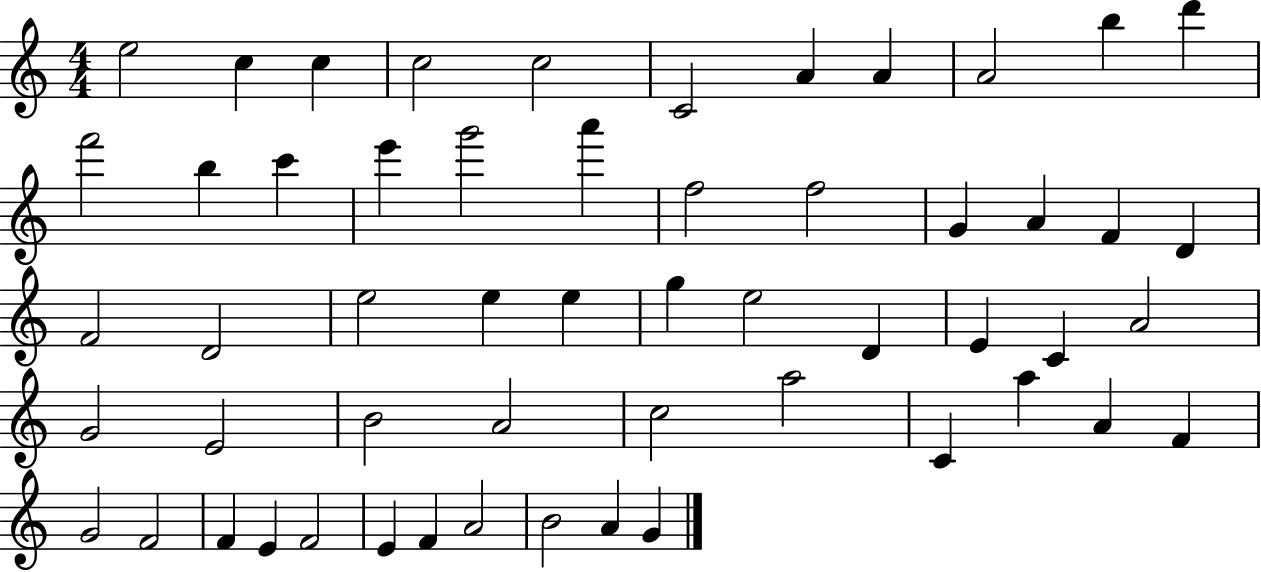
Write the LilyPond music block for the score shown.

{
  \clef treble
  \numericTimeSignature
  \time 4/4
  \key c \major
  e''2 c''4 c''4 | c''2 c''2 | c'2 a'4 a'4 | a'2 b''4 d'''4 | \break f'''2 b''4 c'''4 | e'''4 g'''2 a'''4 | f''2 f''2 | g'4 a'4 f'4 d'4 | \break f'2 d'2 | e''2 e''4 e''4 | g''4 e''2 d'4 | e'4 c'4 a'2 | \break g'2 e'2 | b'2 a'2 | c''2 a''2 | c'4 a''4 a'4 f'4 | \break g'2 f'2 | f'4 e'4 f'2 | e'4 f'4 a'2 | b'2 a'4 g'4 | \break \bar "|."
}